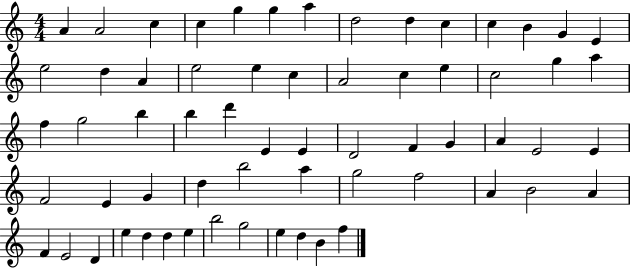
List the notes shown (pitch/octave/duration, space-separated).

A4/q A4/h C5/q C5/q G5/q G5/q A5/q D5/h D5/q C5/q C5/q B4/q G4/q E4/q E5/h D5/q A4/q E5/h E5/q C5/q A4/h C5/q E5/q C5/h G5/q A5/q F5/q G5/h B5/q B5/q D6/q E4/q E4/q D4/h F4/q G4/q A4/q E4/h E4/q F4/h E4/q G4/q D5/q B5/h A5/q G5/h F5/h A4/q B4/h A4/q F4/q E4/h D4/q E5/q D5/q D5/q E5/q B5/h G5/h E5/q D5/q B4/q F5/q